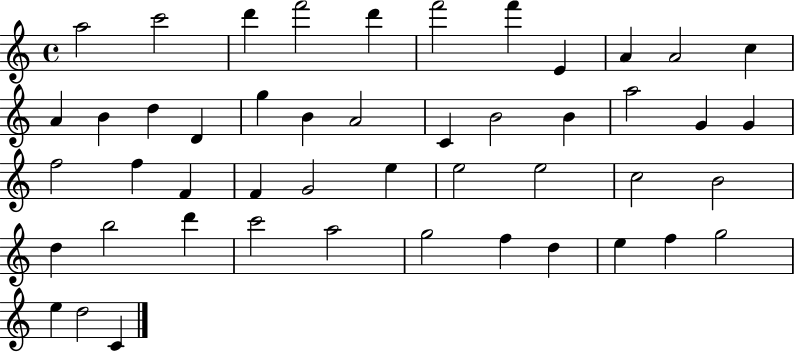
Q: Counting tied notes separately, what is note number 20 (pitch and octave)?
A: B4